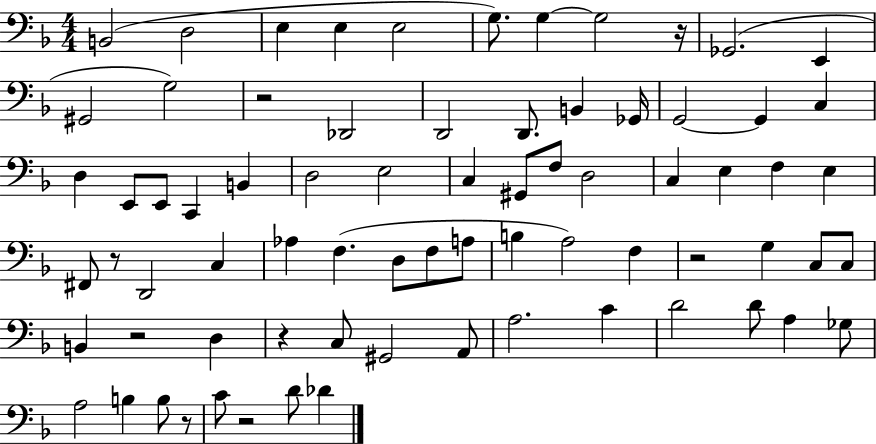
{
  \clef bass
  \numericTimeSignature
  \time 4/4
  \key f \major
  b,2( d2 | e4 e4 e2 | g8.) g4~ g2 r16 | ges,2.( e,4 | \break gis,2 g2) | r2 des,2 | d,2 d,8. b,4 ges,16 | g,2~ g,4 c4 | \break d4 e,8 e,8 c,4 b,4 | d2 e2 | c4 gis,8 f8 d2 | c4 e4 f4 e4 | \break fis,8 r8 d,2 c4 | aes4 f4.( d8 f8 a8 | b4 a2) f4 | r2 g4 c8 c8 | \break b,4 r2 d4 | r4 c8 gis,2 a,8 | a2. c'4 | d'2 d'8 a4 ges8 | \break a2 b4 b8 r8 | c'8 r2 d'8 des'4 | \bar "|."
}